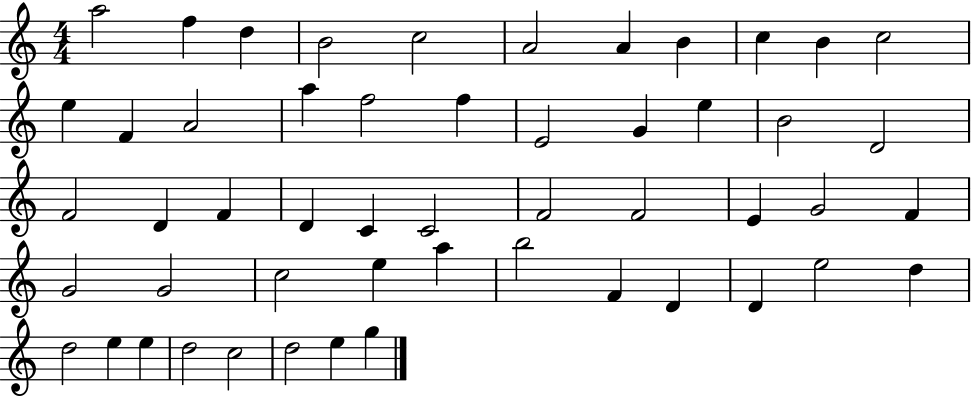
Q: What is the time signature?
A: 4/4